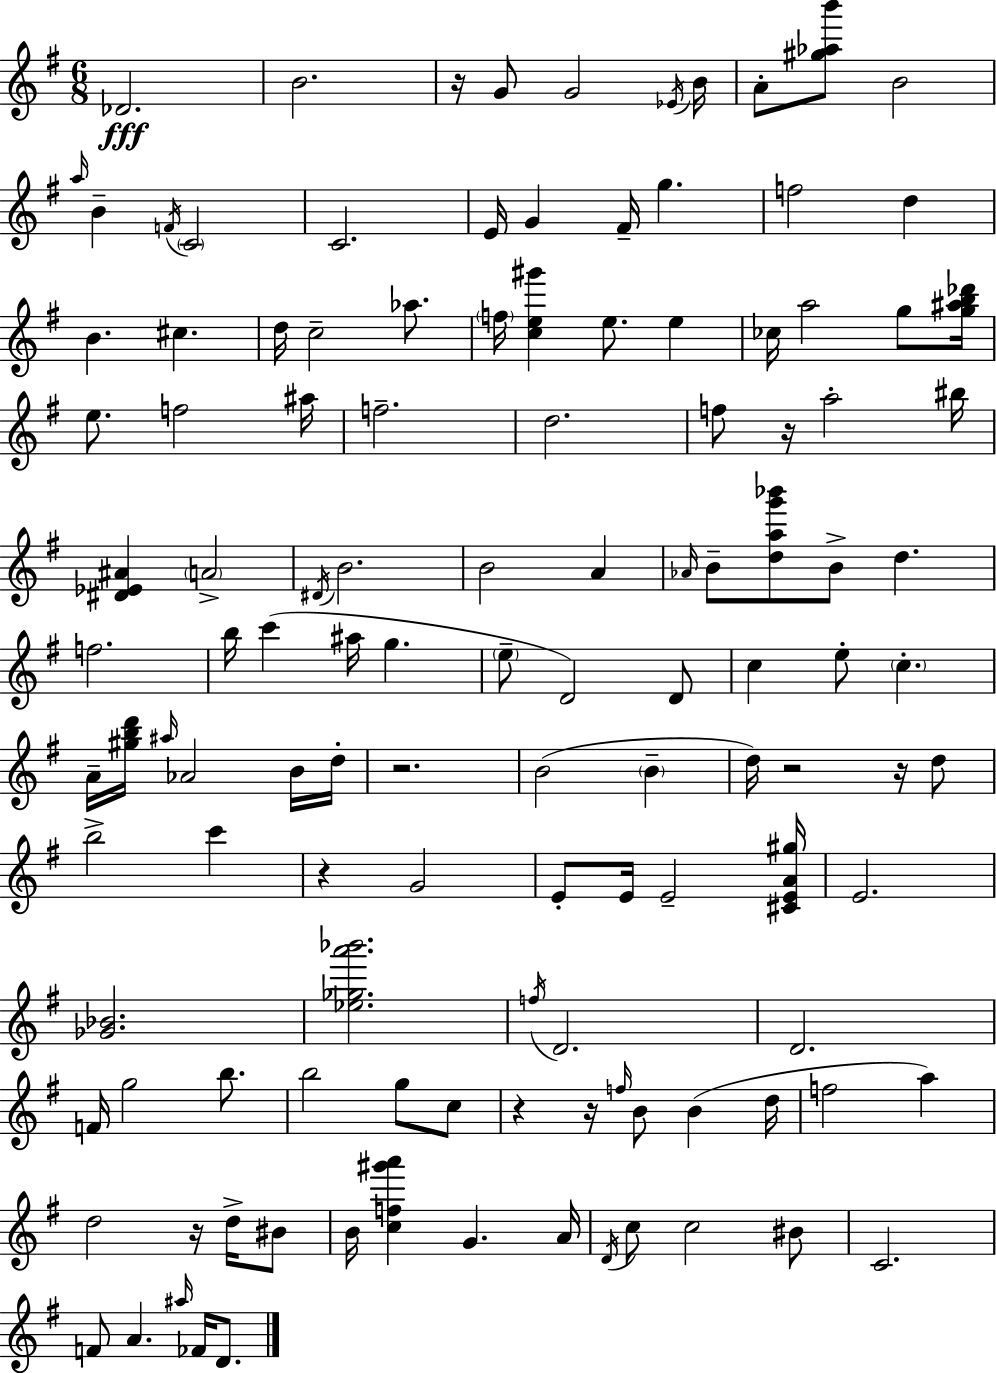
X:1
T:
M:6/8
L:1/8
K:G
!fff!_D6 | B6 | z/2 G G4 {/_E/2} B/2 | .A [^g_ab'] B4 |
{a/2} !tenuto!B2 {/=F/2} C4 | C6 | E/2 G2 !tenuto!F/2 g3 | =f4 d2 |
B3 ^c3 | d/2 !tenuto!c4 _a3/2 | =f/2 [ce^g']2 e3/2 e2 | _c/2 a4 g [g^ab_d']/2 |
e3/2 =f4 ^a/2 | !tenuto!=f6 | d6 | =f z/2 .a4 ^b/2 |
[^D_E^A]2 !accent!=A4 | {/^D/2} B6 | B4 A2 | {_A/2} !tenuto!B [d=ag'_b'] !accent!=B d3 |
=f6 | b/2 (c'2 ^a/2 g3 | !tenuto!e D4) D | c2 .e .c3 |
!tenuto!A/2 [^gbd']/2 {^a/2} _A4 B/2 .d/2 | z6 | (B4 !tenuto!B2 | d/2) z4 z/2 d |
!accent!b4 c'2 | z2 G4 | .E E/2 !tenuto!E4 [^CEA^g]/2 | E6 |
[_G_B]6 | [_e_ga'_b']6 | {/=f/2} D6 | D6 |
=F/2 g4 b3/2 | b4 g c | z2 z/2 {=f/2} B (B2 d/2 | =f4 a2) |
d4 z/2 !accent!d/2 ^B | B/2 [c=f^g'a']2 =G3 A/2 | {/D/2} c c4 ^B | C6 |
=F A3 {^a/2} _F/2 D3/2 |]